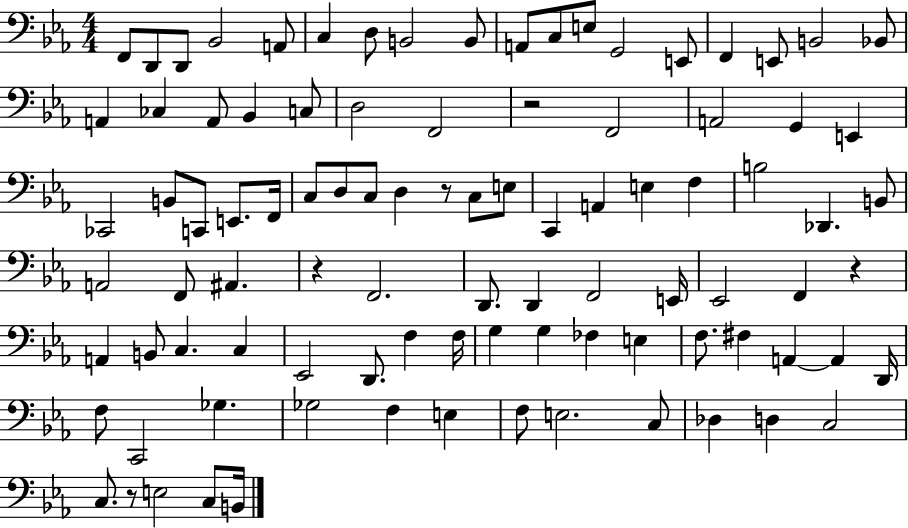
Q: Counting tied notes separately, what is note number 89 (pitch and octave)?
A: C3